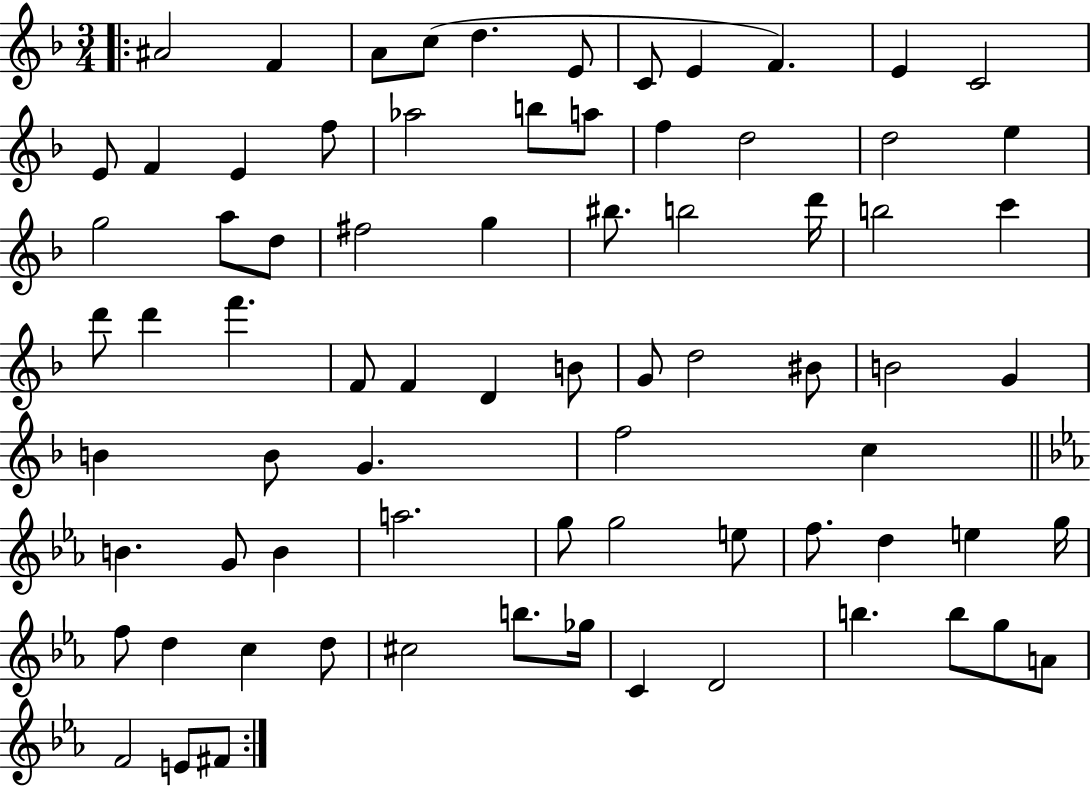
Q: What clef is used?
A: treble